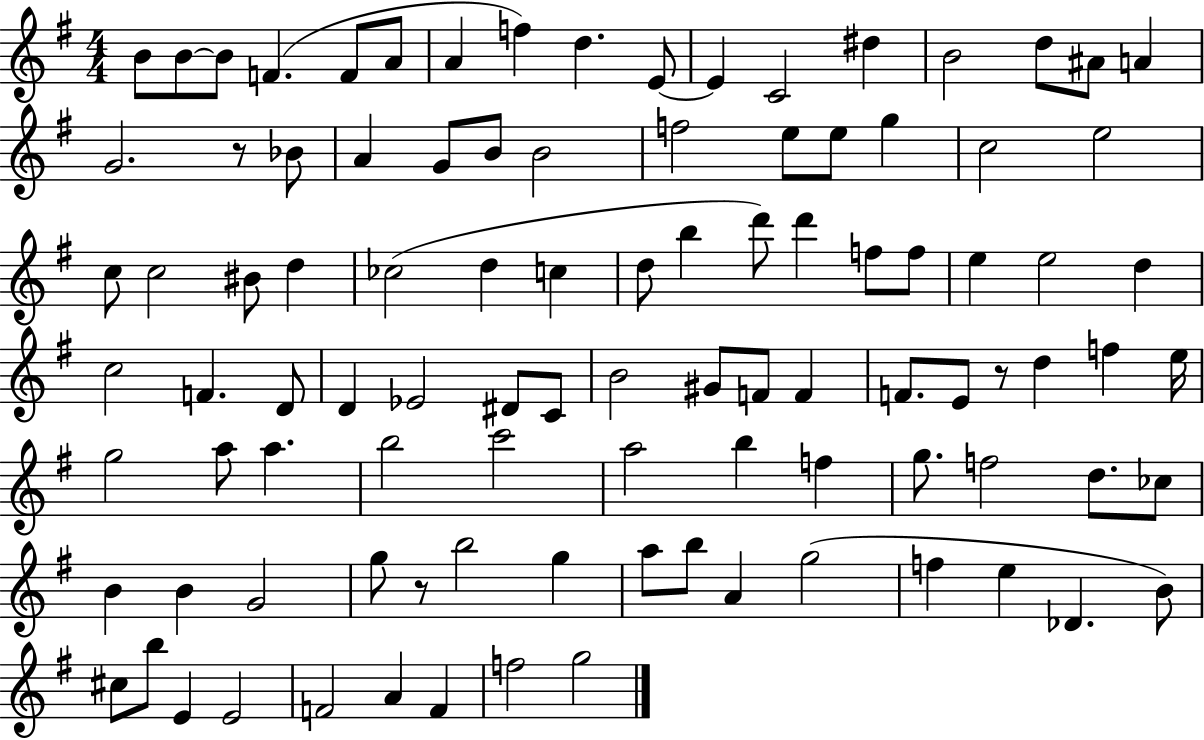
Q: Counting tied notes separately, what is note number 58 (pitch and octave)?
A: E4